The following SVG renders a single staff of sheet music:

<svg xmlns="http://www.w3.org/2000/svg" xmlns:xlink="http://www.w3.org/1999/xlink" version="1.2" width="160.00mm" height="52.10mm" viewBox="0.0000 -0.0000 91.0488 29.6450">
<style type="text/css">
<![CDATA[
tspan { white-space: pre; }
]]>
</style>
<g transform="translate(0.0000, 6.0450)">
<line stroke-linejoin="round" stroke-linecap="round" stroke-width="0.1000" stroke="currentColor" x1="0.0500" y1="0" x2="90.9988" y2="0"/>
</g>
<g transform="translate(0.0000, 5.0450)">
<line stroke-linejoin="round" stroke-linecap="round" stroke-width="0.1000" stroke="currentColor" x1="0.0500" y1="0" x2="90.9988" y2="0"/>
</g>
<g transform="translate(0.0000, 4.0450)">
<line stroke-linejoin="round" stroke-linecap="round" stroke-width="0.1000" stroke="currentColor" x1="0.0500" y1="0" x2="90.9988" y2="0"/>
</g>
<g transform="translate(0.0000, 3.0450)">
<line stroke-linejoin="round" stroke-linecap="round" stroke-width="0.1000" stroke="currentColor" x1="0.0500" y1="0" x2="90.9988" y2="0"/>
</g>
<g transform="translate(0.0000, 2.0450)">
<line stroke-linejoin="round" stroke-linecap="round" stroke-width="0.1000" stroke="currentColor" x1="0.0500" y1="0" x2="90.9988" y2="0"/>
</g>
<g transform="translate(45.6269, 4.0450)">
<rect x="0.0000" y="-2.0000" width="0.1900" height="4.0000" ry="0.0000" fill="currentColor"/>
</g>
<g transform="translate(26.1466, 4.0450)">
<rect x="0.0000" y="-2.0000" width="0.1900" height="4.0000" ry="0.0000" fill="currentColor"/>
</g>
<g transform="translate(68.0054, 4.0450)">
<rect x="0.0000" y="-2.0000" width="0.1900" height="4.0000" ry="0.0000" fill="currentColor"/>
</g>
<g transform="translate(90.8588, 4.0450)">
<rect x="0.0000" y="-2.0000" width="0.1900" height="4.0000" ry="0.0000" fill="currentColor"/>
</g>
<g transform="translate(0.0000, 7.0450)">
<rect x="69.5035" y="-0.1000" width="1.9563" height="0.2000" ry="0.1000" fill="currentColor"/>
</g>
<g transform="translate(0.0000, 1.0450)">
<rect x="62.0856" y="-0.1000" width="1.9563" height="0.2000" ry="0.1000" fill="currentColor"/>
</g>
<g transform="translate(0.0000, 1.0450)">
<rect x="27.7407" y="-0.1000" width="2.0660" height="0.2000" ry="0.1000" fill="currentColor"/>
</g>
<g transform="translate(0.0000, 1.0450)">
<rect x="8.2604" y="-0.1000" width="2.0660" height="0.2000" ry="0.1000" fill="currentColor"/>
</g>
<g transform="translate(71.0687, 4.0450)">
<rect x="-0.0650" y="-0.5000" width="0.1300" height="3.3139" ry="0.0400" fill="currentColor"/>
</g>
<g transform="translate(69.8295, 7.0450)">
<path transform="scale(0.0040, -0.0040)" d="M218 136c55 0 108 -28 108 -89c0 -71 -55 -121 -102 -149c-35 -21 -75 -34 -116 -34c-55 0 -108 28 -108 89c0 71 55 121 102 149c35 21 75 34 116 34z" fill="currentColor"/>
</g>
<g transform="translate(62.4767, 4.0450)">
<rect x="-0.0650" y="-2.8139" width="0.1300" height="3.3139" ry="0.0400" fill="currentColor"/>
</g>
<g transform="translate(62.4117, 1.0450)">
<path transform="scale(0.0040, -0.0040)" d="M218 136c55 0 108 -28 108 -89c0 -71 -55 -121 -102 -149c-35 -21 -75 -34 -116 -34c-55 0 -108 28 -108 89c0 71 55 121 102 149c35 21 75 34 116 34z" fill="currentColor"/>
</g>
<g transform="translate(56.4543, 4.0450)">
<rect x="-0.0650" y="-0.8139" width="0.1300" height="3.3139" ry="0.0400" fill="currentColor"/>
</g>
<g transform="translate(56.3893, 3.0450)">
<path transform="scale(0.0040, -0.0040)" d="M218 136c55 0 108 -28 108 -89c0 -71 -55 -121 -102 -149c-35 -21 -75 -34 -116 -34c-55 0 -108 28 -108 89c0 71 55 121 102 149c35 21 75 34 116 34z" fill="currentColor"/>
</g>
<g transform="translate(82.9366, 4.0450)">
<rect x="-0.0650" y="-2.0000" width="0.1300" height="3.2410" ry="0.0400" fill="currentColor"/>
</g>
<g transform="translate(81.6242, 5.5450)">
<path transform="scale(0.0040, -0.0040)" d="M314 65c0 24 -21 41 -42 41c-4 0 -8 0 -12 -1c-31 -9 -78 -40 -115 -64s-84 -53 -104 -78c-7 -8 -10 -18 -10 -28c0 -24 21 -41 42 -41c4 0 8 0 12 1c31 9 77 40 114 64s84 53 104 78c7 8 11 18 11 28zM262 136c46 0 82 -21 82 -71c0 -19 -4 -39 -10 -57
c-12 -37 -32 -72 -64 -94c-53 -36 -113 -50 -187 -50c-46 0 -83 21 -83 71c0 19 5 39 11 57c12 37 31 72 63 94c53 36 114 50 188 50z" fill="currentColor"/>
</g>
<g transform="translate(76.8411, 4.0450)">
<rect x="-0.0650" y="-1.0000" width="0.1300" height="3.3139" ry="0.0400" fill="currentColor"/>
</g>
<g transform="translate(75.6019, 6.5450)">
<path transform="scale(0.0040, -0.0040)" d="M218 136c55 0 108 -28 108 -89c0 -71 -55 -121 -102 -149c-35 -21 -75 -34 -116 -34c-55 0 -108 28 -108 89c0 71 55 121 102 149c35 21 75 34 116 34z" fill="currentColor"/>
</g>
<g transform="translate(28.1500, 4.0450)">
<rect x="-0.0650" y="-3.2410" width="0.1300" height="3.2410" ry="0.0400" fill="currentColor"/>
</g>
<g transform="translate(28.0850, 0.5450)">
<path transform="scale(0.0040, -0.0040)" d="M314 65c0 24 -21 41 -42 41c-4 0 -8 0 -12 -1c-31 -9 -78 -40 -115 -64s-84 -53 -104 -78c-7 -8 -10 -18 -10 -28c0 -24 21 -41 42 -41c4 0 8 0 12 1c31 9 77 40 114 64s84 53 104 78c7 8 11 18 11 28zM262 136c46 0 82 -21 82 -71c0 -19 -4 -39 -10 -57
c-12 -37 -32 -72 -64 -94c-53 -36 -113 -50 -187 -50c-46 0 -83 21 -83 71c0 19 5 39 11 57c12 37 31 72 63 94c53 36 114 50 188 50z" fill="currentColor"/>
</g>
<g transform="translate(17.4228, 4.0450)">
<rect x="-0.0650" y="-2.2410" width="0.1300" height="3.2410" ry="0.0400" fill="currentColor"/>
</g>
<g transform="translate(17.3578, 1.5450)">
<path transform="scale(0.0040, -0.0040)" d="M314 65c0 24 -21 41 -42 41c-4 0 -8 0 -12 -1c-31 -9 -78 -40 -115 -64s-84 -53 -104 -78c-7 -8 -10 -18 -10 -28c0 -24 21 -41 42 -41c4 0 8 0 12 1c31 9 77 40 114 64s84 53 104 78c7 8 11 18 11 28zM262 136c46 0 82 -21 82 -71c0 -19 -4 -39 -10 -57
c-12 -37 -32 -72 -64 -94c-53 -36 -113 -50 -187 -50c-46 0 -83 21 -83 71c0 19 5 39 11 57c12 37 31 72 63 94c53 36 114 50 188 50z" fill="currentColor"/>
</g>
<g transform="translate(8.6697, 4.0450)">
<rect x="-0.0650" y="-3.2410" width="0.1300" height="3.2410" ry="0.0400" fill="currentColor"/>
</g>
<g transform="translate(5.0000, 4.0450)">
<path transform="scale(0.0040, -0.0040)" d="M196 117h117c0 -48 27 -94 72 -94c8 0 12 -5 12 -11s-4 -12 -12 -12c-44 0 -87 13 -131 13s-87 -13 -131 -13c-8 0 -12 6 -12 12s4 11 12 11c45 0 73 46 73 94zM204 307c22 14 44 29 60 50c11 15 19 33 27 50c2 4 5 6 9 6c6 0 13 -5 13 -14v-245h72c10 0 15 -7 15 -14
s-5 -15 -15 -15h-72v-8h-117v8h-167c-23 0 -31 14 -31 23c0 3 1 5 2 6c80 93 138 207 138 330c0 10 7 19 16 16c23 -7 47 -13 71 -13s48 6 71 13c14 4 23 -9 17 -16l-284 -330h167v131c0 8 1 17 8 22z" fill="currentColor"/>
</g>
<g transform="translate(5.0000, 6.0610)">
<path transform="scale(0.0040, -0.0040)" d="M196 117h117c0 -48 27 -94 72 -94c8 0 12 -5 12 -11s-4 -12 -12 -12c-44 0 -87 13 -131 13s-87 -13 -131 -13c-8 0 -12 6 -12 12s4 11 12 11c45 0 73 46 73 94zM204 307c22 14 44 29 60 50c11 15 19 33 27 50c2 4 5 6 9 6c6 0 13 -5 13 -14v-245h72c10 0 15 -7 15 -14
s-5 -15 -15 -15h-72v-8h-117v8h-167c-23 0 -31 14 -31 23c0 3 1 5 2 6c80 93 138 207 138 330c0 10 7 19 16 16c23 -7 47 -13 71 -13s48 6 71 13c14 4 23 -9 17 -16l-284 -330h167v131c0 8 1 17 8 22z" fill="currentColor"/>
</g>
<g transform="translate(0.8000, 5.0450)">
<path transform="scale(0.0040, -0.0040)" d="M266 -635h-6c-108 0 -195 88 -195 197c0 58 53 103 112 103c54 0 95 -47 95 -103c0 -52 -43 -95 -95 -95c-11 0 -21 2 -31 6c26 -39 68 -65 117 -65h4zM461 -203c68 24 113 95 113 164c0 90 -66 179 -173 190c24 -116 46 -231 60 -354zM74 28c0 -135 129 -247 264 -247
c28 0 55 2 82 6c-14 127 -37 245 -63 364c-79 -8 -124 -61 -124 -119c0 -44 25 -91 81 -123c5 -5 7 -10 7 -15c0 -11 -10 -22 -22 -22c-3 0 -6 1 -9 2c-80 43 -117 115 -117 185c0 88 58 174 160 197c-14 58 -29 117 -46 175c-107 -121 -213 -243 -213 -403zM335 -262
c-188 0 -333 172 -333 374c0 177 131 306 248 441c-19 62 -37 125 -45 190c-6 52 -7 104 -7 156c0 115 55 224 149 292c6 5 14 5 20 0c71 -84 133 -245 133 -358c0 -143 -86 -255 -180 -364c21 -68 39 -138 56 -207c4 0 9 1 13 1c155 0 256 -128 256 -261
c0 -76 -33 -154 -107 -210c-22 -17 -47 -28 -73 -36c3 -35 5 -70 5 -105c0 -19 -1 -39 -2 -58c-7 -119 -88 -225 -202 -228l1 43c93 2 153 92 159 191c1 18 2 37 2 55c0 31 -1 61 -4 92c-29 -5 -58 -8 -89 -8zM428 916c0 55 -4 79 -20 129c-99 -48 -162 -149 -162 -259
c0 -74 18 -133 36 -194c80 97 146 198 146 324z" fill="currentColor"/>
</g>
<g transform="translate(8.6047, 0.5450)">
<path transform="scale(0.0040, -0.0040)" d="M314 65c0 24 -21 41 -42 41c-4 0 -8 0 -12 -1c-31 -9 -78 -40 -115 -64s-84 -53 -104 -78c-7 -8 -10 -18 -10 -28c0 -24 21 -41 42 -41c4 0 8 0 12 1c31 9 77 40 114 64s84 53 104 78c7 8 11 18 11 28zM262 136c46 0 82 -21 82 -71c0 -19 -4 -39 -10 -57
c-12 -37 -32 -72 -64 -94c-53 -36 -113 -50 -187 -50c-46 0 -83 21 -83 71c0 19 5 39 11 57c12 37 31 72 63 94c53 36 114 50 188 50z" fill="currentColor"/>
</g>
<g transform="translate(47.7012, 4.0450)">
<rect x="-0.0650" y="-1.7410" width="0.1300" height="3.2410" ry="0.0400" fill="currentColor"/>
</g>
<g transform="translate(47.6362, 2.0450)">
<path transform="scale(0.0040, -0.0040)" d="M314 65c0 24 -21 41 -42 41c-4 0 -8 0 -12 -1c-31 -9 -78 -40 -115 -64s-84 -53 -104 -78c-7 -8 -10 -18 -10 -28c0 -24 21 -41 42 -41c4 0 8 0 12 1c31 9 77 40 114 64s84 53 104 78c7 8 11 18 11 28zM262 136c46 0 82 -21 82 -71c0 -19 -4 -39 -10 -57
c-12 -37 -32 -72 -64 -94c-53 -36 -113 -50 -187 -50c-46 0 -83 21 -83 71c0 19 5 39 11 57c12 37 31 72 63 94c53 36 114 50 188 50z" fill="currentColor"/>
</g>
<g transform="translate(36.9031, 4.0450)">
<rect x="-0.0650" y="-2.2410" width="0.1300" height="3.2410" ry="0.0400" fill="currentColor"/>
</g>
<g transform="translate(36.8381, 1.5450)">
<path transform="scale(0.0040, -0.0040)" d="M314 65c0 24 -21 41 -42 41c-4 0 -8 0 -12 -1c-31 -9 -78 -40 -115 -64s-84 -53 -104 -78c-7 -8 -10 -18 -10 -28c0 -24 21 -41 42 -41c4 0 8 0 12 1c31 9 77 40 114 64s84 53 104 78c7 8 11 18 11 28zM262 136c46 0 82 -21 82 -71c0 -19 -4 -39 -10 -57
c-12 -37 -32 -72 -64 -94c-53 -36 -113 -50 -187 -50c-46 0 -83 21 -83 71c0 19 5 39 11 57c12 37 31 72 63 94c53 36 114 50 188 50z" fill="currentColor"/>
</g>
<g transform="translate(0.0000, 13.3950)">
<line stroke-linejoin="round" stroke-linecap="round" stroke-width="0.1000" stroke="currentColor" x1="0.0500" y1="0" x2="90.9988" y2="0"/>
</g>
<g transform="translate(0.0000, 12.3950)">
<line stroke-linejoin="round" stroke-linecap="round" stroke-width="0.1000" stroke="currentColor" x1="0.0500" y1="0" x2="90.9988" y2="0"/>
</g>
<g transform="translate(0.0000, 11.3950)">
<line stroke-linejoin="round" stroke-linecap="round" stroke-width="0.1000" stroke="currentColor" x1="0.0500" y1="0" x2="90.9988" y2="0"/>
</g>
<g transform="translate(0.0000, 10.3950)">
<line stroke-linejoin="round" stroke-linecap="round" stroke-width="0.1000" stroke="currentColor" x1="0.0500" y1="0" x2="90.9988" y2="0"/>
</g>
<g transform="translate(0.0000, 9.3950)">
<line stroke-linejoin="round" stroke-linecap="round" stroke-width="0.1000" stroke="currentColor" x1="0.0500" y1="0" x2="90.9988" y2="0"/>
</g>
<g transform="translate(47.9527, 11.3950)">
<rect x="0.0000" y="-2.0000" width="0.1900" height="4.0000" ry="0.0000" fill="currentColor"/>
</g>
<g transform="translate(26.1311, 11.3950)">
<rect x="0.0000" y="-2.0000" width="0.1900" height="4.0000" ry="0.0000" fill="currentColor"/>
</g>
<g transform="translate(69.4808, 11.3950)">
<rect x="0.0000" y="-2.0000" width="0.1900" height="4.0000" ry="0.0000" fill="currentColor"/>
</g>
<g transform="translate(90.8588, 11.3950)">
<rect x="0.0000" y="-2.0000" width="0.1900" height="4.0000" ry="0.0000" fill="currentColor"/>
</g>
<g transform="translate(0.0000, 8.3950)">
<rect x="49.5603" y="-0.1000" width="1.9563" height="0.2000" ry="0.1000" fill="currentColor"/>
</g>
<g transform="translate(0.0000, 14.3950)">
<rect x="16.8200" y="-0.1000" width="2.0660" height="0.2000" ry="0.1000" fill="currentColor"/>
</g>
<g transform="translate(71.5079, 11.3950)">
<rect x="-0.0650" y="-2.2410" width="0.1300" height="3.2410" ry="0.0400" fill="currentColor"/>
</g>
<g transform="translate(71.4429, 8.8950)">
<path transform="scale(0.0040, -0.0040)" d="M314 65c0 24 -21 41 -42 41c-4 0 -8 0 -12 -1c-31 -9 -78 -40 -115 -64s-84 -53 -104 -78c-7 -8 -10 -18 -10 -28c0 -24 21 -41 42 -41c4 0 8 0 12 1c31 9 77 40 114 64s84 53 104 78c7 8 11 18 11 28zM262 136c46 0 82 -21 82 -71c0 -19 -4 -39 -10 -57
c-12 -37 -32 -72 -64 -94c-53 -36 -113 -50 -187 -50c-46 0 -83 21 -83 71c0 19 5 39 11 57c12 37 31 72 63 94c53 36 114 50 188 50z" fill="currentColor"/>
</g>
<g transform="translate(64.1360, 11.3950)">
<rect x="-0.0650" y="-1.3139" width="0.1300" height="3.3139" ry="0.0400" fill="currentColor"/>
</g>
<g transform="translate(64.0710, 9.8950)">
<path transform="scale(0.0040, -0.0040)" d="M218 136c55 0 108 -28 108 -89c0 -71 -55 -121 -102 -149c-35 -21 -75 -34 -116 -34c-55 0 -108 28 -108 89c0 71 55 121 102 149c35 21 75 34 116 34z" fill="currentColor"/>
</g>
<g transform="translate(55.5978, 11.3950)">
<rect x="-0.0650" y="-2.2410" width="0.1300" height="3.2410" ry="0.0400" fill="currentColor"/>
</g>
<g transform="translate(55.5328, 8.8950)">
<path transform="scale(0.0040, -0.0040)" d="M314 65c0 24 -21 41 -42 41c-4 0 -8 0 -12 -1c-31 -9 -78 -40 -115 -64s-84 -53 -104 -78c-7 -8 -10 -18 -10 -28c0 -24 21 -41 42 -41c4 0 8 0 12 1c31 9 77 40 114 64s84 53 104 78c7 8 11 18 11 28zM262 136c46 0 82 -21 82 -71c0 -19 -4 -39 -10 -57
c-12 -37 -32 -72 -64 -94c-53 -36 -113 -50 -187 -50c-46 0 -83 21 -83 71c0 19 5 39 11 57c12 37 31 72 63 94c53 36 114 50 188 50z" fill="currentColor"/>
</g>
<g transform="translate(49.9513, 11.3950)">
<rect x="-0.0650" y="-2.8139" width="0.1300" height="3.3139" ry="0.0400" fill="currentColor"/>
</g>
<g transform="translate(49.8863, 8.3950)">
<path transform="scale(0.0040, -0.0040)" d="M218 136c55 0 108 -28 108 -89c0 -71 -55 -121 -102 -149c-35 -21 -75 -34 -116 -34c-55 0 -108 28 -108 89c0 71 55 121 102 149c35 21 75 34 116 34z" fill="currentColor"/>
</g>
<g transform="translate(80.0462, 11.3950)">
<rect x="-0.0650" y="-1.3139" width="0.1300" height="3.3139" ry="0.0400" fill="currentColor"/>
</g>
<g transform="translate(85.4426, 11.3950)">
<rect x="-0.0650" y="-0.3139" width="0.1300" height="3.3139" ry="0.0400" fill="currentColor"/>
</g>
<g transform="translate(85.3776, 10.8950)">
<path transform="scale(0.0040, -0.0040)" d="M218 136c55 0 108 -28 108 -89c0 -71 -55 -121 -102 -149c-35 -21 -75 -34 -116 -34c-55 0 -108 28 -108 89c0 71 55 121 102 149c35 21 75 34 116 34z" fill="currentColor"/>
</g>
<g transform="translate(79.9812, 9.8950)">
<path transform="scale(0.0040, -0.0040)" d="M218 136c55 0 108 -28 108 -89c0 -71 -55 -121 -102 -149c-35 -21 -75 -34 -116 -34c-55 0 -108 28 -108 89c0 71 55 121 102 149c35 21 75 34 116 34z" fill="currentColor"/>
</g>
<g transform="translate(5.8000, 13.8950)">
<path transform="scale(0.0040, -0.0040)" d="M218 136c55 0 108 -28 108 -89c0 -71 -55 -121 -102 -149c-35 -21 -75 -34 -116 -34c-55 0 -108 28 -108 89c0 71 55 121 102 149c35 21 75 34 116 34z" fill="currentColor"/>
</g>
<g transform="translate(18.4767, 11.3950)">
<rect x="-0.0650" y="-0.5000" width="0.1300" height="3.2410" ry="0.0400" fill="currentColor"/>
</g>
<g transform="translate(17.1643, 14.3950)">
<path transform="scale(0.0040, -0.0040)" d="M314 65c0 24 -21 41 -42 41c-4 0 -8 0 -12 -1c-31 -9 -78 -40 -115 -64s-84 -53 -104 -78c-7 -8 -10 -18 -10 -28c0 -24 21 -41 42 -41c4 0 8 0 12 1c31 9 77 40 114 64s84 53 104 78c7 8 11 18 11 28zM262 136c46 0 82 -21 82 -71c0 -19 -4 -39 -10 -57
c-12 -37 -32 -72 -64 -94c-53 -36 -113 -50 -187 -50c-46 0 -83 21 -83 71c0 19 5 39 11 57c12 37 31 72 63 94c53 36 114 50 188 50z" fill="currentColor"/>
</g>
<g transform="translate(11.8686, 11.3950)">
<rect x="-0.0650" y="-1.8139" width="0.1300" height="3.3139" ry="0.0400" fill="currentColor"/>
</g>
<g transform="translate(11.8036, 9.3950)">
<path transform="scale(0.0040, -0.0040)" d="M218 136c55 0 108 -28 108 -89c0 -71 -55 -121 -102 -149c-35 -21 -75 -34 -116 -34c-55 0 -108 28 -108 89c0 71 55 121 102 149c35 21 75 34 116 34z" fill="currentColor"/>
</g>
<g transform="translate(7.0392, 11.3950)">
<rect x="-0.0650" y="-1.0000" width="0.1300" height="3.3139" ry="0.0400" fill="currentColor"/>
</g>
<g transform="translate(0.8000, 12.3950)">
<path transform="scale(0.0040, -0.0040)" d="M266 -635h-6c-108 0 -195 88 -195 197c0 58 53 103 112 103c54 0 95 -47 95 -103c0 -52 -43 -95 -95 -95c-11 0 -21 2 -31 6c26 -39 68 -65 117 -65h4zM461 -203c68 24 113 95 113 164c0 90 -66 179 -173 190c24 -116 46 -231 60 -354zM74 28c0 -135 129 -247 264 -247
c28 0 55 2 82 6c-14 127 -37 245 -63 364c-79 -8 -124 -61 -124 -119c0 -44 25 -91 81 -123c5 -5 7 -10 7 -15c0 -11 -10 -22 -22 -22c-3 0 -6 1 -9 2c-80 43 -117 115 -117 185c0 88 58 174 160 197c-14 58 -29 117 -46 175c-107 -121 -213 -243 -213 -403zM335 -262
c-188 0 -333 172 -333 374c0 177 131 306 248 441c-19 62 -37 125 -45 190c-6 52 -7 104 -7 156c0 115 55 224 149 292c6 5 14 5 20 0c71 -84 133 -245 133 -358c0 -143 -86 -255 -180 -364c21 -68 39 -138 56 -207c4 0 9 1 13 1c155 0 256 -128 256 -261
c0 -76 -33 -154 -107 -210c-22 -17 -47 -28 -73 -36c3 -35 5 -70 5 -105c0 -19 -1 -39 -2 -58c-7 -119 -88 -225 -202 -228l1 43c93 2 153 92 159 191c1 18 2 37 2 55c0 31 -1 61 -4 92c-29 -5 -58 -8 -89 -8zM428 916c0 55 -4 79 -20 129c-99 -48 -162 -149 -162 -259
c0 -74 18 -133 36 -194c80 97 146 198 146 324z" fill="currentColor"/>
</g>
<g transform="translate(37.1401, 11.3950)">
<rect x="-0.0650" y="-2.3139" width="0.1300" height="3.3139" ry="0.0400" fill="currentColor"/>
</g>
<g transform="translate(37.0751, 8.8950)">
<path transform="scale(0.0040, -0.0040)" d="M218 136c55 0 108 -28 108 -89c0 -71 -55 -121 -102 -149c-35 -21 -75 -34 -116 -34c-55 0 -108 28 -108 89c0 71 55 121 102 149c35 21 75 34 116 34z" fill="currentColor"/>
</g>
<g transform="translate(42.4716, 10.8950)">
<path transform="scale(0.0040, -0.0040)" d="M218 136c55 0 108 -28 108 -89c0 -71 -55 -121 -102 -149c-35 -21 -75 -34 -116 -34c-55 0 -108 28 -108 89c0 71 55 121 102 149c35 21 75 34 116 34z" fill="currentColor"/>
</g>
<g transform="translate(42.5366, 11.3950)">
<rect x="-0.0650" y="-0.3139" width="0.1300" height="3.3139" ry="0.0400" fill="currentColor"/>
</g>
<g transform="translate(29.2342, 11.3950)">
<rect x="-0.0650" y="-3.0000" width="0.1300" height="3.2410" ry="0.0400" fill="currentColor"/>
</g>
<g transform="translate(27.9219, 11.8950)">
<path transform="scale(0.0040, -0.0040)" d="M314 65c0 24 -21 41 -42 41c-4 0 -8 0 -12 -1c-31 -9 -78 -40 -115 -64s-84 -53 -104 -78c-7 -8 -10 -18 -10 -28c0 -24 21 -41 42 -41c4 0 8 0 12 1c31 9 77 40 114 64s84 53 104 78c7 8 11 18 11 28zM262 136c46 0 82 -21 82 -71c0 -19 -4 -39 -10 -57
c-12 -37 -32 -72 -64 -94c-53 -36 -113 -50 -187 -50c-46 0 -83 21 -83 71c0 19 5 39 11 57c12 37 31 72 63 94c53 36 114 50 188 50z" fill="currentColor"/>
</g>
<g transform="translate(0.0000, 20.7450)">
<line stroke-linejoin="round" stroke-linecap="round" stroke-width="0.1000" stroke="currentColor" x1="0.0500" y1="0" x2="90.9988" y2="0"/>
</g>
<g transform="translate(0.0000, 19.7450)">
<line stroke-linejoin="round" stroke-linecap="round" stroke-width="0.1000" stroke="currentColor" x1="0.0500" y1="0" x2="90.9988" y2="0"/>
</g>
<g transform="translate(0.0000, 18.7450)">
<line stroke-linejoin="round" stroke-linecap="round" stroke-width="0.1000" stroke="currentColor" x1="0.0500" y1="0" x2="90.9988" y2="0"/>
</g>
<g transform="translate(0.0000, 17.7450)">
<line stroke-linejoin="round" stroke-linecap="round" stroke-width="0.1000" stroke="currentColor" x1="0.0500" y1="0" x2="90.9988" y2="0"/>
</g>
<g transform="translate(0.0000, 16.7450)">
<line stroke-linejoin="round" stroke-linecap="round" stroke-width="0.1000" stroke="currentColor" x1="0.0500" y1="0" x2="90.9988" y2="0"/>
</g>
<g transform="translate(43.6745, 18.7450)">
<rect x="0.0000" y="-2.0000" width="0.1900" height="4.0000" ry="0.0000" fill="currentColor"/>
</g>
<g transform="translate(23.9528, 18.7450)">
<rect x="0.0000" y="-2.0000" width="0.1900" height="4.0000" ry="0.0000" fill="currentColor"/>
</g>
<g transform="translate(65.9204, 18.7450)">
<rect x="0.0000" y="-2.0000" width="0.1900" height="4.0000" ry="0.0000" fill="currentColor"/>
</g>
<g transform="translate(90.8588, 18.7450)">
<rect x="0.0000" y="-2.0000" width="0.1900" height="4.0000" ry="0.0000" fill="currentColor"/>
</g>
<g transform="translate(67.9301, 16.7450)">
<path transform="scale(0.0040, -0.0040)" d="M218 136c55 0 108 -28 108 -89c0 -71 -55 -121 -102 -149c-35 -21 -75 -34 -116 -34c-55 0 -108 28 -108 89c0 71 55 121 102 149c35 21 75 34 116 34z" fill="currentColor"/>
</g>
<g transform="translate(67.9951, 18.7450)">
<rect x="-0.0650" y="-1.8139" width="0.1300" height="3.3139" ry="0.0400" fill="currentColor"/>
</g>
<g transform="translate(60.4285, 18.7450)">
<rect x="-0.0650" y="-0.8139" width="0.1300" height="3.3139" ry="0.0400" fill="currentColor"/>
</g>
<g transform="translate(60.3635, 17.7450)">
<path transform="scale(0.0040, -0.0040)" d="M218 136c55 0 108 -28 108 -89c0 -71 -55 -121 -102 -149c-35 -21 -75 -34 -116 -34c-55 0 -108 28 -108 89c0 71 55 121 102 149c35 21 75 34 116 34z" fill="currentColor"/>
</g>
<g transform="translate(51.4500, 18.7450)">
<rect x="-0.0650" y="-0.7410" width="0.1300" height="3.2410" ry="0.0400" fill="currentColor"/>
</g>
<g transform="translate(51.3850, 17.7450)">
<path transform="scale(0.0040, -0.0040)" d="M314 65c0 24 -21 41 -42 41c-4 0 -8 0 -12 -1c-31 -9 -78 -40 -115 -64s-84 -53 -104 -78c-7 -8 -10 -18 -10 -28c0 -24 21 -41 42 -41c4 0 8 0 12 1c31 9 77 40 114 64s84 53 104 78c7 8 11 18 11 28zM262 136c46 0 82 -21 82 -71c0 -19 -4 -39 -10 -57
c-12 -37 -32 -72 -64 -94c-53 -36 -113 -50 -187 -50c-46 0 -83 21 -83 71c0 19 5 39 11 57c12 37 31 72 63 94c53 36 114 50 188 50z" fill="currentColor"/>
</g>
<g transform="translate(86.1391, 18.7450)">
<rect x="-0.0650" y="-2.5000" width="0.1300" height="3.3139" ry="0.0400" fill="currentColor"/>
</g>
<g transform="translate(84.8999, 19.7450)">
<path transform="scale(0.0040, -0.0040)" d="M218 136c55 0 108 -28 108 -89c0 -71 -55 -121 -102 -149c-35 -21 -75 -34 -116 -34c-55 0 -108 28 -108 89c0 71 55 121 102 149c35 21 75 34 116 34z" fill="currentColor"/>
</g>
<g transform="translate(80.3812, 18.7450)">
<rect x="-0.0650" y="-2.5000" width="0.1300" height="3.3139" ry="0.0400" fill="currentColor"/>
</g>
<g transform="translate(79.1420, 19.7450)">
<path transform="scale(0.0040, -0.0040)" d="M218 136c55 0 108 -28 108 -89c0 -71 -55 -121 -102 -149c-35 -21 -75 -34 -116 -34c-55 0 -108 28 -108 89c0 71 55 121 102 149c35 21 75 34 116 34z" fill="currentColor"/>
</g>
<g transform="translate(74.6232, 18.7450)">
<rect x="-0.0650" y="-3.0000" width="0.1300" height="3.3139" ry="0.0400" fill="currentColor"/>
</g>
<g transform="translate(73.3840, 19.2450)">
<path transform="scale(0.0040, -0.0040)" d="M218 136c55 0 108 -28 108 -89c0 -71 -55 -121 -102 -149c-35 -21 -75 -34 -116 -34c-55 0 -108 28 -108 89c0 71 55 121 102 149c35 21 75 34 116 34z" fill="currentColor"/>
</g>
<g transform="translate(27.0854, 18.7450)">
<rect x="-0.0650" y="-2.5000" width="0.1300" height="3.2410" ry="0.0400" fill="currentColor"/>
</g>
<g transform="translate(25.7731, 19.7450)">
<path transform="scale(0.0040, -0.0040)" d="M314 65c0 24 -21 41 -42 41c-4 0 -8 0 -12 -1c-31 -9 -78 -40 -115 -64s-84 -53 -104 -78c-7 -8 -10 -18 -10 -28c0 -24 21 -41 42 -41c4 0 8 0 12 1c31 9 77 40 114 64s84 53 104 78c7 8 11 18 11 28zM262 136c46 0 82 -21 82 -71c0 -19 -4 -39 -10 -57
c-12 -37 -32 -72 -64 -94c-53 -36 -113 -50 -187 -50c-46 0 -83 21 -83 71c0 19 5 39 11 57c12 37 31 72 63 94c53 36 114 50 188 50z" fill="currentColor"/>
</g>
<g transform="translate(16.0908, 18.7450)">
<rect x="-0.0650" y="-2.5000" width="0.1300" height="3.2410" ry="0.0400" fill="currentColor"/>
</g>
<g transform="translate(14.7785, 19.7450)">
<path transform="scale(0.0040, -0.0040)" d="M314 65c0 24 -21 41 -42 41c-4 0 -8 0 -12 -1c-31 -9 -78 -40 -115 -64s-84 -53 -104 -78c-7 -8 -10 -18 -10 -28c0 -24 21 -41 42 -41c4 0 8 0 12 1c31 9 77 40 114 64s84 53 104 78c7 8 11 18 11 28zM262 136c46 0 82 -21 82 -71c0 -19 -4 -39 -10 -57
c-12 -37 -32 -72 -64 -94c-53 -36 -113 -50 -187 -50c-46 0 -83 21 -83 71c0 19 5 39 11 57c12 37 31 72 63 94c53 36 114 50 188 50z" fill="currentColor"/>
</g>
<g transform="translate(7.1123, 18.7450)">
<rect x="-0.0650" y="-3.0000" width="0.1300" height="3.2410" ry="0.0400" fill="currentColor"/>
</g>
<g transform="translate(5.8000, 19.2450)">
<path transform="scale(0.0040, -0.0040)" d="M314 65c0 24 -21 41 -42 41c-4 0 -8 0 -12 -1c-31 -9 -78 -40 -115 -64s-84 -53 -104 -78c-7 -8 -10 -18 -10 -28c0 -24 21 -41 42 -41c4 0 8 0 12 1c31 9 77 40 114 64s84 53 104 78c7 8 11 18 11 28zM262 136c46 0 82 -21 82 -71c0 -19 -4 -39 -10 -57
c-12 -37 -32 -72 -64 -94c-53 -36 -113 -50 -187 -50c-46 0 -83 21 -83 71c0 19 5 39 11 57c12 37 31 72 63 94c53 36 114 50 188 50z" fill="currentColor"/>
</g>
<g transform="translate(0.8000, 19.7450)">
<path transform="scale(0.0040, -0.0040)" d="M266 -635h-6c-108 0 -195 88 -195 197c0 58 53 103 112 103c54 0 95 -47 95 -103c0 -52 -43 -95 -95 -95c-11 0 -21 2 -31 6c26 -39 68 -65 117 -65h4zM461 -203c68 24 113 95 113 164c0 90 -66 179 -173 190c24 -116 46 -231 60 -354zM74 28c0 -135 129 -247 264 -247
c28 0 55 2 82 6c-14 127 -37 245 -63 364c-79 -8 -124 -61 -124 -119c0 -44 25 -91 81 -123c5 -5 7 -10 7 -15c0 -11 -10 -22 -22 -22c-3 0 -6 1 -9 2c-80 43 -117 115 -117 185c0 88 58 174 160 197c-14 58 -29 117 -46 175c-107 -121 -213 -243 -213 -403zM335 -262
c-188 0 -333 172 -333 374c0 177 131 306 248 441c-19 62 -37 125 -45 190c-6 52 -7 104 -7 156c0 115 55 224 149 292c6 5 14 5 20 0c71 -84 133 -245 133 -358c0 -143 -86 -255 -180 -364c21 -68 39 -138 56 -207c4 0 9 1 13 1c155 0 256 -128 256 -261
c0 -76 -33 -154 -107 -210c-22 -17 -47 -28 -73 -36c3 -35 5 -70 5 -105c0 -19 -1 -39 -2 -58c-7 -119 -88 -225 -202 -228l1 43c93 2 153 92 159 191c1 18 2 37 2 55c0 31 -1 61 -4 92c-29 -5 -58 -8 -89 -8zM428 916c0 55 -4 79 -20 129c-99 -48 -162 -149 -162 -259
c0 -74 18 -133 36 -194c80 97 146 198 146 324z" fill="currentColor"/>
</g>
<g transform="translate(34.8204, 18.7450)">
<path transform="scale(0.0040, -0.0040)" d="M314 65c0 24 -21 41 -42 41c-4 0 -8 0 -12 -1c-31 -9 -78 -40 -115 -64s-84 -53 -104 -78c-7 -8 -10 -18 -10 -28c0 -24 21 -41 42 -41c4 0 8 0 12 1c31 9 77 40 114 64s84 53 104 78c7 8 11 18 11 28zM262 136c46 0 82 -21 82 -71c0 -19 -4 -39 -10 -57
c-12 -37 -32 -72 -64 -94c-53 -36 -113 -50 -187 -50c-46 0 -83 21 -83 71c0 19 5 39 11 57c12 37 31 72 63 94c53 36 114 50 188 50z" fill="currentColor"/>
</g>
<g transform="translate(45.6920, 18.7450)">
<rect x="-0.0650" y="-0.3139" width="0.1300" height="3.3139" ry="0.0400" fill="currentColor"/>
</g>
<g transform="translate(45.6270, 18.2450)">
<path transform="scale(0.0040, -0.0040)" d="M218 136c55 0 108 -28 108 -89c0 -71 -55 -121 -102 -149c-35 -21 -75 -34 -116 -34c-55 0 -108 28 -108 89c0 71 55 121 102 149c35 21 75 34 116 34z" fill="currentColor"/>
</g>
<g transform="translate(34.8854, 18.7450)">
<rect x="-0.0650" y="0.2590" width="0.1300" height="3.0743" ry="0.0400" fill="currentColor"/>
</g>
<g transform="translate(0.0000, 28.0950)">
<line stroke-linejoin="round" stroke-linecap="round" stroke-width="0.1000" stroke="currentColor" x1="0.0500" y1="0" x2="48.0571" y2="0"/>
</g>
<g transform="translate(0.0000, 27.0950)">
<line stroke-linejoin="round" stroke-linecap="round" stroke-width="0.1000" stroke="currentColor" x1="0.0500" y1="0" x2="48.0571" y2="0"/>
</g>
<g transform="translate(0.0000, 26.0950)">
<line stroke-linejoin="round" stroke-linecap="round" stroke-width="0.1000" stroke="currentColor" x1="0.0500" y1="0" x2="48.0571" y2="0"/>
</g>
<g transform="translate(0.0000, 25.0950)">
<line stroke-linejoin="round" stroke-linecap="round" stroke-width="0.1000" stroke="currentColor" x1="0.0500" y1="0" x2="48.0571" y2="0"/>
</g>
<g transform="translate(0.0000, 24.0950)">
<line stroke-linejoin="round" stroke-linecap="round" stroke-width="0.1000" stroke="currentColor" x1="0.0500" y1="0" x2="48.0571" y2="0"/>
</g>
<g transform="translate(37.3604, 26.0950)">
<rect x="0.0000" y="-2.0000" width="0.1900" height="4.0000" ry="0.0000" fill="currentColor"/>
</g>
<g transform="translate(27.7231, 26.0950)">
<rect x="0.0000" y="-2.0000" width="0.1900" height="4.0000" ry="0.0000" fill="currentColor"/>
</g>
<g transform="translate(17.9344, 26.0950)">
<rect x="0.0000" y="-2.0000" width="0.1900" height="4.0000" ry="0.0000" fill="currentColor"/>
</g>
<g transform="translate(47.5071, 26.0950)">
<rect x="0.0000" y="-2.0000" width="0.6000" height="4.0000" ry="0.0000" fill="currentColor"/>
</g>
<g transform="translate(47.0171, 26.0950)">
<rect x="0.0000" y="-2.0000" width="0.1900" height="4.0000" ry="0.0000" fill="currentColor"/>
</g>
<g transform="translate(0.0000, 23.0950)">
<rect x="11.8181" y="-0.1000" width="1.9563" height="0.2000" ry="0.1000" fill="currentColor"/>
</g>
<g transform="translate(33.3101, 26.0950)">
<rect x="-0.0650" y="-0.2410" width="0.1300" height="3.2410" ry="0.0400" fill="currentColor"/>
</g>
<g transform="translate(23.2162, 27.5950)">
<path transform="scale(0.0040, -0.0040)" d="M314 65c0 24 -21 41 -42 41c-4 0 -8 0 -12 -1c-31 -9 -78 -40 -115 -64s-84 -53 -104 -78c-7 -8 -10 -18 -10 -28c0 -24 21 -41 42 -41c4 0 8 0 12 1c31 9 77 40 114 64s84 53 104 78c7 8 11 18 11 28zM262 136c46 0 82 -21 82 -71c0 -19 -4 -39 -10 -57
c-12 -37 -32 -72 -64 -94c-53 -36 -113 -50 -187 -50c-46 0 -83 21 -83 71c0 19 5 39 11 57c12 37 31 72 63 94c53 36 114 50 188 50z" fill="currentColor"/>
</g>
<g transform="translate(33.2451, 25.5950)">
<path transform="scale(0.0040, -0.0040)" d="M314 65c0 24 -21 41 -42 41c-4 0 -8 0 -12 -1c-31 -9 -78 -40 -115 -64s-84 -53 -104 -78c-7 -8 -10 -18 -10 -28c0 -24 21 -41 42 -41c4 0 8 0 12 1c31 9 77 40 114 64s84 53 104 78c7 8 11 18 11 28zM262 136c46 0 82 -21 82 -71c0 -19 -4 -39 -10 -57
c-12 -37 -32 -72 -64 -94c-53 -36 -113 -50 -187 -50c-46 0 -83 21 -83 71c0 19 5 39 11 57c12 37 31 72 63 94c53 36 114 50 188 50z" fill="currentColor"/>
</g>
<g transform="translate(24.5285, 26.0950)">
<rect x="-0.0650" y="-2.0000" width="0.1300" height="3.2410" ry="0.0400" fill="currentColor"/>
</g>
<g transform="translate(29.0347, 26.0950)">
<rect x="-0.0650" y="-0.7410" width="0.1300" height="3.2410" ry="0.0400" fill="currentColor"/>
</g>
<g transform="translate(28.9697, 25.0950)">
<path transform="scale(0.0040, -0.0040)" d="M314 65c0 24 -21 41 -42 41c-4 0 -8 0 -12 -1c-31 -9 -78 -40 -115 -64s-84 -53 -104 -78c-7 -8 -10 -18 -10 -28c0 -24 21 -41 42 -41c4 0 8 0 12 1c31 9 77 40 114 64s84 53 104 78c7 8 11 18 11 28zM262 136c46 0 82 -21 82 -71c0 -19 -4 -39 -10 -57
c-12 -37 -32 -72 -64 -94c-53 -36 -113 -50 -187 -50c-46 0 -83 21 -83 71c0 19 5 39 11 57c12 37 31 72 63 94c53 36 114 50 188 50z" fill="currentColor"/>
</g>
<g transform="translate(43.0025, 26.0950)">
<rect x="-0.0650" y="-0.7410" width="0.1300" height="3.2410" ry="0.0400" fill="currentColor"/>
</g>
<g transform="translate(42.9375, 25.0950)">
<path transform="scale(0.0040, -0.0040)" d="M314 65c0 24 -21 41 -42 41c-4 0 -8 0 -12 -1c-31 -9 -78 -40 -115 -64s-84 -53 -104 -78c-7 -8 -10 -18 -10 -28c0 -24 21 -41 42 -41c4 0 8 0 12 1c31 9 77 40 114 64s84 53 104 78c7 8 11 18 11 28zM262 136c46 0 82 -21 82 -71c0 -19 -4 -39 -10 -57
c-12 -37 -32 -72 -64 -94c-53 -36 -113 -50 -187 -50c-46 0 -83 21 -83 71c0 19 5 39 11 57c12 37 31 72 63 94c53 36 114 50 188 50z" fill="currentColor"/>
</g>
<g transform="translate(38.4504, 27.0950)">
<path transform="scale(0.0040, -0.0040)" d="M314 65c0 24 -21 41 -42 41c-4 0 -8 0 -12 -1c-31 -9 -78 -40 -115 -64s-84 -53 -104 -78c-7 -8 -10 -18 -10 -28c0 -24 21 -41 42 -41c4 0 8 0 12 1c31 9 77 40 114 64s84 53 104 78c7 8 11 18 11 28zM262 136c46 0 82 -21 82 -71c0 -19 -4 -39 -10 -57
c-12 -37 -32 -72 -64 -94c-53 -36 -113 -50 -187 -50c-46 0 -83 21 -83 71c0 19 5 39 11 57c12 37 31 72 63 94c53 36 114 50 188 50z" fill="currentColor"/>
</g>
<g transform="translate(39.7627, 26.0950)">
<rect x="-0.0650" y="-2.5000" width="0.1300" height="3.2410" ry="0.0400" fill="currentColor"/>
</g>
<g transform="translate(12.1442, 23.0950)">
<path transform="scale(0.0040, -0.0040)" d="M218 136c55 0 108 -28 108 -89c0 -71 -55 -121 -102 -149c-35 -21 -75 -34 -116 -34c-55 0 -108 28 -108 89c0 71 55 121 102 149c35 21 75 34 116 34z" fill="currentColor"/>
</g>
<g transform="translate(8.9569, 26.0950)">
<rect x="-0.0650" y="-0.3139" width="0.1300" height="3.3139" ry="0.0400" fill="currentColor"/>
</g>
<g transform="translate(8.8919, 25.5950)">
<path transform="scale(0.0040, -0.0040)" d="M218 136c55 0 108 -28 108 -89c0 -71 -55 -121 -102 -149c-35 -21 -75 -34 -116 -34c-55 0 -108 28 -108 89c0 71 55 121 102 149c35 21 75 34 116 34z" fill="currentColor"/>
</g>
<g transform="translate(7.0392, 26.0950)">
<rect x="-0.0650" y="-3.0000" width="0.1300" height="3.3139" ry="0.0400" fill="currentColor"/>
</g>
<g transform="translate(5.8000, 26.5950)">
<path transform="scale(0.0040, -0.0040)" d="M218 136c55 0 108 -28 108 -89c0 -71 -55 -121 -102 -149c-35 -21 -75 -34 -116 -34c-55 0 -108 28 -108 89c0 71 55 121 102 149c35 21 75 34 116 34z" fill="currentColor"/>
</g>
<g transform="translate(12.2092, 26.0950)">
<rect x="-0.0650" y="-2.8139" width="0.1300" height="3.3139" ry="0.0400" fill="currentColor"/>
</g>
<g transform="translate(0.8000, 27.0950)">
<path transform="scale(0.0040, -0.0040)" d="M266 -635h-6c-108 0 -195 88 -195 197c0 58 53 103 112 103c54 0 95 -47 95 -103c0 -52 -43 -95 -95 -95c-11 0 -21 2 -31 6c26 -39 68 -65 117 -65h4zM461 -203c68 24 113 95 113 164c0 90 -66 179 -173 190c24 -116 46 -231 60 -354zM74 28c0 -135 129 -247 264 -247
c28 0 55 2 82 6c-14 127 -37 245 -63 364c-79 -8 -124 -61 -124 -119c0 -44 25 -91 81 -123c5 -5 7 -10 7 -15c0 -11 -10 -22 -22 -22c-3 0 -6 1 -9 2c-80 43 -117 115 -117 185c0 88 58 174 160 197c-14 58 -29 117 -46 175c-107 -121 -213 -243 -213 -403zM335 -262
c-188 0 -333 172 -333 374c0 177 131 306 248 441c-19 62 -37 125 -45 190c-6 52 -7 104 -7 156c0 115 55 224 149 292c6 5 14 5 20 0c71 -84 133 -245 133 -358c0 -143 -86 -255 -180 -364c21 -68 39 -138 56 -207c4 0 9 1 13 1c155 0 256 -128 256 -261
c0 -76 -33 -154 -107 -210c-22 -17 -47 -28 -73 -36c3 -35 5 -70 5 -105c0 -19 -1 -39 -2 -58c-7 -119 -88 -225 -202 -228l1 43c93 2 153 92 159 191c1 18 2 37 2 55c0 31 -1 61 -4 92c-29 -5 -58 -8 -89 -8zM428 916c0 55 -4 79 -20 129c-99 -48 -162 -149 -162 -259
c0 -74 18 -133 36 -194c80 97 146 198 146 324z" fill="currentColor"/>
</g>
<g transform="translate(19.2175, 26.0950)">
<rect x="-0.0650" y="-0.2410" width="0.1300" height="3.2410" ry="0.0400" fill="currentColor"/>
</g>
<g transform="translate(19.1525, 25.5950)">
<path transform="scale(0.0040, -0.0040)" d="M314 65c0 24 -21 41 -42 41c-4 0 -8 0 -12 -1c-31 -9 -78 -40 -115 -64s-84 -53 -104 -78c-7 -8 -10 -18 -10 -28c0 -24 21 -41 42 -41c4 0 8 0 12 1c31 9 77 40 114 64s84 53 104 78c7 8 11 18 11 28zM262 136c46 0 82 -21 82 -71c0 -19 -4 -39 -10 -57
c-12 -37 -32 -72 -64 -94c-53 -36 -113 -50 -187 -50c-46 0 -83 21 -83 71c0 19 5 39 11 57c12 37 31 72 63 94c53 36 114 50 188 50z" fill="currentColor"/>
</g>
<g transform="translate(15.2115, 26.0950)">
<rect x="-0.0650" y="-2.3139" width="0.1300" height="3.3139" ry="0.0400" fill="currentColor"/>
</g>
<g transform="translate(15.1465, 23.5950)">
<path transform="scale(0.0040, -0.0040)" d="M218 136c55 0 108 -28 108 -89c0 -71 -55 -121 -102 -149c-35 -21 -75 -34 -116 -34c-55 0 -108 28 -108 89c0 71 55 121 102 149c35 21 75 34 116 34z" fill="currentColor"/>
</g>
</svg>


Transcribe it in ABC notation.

X:1
T:
M:4/4
L:1/8
K:C
b4 g4 | b4 g4 | f4 d2 a2 | C2 D2 F4 |
D2 f2 C4 | A4 g2 c2 | a2 g4 e2 | g4 e2 c2 |
A4 G4 | G4 B4 | c2 d4 d2 | f2 A2 G2 G2 |
A2 c2 a2 g2 | c4 F4 | d4 c4 | G4 d4 |]